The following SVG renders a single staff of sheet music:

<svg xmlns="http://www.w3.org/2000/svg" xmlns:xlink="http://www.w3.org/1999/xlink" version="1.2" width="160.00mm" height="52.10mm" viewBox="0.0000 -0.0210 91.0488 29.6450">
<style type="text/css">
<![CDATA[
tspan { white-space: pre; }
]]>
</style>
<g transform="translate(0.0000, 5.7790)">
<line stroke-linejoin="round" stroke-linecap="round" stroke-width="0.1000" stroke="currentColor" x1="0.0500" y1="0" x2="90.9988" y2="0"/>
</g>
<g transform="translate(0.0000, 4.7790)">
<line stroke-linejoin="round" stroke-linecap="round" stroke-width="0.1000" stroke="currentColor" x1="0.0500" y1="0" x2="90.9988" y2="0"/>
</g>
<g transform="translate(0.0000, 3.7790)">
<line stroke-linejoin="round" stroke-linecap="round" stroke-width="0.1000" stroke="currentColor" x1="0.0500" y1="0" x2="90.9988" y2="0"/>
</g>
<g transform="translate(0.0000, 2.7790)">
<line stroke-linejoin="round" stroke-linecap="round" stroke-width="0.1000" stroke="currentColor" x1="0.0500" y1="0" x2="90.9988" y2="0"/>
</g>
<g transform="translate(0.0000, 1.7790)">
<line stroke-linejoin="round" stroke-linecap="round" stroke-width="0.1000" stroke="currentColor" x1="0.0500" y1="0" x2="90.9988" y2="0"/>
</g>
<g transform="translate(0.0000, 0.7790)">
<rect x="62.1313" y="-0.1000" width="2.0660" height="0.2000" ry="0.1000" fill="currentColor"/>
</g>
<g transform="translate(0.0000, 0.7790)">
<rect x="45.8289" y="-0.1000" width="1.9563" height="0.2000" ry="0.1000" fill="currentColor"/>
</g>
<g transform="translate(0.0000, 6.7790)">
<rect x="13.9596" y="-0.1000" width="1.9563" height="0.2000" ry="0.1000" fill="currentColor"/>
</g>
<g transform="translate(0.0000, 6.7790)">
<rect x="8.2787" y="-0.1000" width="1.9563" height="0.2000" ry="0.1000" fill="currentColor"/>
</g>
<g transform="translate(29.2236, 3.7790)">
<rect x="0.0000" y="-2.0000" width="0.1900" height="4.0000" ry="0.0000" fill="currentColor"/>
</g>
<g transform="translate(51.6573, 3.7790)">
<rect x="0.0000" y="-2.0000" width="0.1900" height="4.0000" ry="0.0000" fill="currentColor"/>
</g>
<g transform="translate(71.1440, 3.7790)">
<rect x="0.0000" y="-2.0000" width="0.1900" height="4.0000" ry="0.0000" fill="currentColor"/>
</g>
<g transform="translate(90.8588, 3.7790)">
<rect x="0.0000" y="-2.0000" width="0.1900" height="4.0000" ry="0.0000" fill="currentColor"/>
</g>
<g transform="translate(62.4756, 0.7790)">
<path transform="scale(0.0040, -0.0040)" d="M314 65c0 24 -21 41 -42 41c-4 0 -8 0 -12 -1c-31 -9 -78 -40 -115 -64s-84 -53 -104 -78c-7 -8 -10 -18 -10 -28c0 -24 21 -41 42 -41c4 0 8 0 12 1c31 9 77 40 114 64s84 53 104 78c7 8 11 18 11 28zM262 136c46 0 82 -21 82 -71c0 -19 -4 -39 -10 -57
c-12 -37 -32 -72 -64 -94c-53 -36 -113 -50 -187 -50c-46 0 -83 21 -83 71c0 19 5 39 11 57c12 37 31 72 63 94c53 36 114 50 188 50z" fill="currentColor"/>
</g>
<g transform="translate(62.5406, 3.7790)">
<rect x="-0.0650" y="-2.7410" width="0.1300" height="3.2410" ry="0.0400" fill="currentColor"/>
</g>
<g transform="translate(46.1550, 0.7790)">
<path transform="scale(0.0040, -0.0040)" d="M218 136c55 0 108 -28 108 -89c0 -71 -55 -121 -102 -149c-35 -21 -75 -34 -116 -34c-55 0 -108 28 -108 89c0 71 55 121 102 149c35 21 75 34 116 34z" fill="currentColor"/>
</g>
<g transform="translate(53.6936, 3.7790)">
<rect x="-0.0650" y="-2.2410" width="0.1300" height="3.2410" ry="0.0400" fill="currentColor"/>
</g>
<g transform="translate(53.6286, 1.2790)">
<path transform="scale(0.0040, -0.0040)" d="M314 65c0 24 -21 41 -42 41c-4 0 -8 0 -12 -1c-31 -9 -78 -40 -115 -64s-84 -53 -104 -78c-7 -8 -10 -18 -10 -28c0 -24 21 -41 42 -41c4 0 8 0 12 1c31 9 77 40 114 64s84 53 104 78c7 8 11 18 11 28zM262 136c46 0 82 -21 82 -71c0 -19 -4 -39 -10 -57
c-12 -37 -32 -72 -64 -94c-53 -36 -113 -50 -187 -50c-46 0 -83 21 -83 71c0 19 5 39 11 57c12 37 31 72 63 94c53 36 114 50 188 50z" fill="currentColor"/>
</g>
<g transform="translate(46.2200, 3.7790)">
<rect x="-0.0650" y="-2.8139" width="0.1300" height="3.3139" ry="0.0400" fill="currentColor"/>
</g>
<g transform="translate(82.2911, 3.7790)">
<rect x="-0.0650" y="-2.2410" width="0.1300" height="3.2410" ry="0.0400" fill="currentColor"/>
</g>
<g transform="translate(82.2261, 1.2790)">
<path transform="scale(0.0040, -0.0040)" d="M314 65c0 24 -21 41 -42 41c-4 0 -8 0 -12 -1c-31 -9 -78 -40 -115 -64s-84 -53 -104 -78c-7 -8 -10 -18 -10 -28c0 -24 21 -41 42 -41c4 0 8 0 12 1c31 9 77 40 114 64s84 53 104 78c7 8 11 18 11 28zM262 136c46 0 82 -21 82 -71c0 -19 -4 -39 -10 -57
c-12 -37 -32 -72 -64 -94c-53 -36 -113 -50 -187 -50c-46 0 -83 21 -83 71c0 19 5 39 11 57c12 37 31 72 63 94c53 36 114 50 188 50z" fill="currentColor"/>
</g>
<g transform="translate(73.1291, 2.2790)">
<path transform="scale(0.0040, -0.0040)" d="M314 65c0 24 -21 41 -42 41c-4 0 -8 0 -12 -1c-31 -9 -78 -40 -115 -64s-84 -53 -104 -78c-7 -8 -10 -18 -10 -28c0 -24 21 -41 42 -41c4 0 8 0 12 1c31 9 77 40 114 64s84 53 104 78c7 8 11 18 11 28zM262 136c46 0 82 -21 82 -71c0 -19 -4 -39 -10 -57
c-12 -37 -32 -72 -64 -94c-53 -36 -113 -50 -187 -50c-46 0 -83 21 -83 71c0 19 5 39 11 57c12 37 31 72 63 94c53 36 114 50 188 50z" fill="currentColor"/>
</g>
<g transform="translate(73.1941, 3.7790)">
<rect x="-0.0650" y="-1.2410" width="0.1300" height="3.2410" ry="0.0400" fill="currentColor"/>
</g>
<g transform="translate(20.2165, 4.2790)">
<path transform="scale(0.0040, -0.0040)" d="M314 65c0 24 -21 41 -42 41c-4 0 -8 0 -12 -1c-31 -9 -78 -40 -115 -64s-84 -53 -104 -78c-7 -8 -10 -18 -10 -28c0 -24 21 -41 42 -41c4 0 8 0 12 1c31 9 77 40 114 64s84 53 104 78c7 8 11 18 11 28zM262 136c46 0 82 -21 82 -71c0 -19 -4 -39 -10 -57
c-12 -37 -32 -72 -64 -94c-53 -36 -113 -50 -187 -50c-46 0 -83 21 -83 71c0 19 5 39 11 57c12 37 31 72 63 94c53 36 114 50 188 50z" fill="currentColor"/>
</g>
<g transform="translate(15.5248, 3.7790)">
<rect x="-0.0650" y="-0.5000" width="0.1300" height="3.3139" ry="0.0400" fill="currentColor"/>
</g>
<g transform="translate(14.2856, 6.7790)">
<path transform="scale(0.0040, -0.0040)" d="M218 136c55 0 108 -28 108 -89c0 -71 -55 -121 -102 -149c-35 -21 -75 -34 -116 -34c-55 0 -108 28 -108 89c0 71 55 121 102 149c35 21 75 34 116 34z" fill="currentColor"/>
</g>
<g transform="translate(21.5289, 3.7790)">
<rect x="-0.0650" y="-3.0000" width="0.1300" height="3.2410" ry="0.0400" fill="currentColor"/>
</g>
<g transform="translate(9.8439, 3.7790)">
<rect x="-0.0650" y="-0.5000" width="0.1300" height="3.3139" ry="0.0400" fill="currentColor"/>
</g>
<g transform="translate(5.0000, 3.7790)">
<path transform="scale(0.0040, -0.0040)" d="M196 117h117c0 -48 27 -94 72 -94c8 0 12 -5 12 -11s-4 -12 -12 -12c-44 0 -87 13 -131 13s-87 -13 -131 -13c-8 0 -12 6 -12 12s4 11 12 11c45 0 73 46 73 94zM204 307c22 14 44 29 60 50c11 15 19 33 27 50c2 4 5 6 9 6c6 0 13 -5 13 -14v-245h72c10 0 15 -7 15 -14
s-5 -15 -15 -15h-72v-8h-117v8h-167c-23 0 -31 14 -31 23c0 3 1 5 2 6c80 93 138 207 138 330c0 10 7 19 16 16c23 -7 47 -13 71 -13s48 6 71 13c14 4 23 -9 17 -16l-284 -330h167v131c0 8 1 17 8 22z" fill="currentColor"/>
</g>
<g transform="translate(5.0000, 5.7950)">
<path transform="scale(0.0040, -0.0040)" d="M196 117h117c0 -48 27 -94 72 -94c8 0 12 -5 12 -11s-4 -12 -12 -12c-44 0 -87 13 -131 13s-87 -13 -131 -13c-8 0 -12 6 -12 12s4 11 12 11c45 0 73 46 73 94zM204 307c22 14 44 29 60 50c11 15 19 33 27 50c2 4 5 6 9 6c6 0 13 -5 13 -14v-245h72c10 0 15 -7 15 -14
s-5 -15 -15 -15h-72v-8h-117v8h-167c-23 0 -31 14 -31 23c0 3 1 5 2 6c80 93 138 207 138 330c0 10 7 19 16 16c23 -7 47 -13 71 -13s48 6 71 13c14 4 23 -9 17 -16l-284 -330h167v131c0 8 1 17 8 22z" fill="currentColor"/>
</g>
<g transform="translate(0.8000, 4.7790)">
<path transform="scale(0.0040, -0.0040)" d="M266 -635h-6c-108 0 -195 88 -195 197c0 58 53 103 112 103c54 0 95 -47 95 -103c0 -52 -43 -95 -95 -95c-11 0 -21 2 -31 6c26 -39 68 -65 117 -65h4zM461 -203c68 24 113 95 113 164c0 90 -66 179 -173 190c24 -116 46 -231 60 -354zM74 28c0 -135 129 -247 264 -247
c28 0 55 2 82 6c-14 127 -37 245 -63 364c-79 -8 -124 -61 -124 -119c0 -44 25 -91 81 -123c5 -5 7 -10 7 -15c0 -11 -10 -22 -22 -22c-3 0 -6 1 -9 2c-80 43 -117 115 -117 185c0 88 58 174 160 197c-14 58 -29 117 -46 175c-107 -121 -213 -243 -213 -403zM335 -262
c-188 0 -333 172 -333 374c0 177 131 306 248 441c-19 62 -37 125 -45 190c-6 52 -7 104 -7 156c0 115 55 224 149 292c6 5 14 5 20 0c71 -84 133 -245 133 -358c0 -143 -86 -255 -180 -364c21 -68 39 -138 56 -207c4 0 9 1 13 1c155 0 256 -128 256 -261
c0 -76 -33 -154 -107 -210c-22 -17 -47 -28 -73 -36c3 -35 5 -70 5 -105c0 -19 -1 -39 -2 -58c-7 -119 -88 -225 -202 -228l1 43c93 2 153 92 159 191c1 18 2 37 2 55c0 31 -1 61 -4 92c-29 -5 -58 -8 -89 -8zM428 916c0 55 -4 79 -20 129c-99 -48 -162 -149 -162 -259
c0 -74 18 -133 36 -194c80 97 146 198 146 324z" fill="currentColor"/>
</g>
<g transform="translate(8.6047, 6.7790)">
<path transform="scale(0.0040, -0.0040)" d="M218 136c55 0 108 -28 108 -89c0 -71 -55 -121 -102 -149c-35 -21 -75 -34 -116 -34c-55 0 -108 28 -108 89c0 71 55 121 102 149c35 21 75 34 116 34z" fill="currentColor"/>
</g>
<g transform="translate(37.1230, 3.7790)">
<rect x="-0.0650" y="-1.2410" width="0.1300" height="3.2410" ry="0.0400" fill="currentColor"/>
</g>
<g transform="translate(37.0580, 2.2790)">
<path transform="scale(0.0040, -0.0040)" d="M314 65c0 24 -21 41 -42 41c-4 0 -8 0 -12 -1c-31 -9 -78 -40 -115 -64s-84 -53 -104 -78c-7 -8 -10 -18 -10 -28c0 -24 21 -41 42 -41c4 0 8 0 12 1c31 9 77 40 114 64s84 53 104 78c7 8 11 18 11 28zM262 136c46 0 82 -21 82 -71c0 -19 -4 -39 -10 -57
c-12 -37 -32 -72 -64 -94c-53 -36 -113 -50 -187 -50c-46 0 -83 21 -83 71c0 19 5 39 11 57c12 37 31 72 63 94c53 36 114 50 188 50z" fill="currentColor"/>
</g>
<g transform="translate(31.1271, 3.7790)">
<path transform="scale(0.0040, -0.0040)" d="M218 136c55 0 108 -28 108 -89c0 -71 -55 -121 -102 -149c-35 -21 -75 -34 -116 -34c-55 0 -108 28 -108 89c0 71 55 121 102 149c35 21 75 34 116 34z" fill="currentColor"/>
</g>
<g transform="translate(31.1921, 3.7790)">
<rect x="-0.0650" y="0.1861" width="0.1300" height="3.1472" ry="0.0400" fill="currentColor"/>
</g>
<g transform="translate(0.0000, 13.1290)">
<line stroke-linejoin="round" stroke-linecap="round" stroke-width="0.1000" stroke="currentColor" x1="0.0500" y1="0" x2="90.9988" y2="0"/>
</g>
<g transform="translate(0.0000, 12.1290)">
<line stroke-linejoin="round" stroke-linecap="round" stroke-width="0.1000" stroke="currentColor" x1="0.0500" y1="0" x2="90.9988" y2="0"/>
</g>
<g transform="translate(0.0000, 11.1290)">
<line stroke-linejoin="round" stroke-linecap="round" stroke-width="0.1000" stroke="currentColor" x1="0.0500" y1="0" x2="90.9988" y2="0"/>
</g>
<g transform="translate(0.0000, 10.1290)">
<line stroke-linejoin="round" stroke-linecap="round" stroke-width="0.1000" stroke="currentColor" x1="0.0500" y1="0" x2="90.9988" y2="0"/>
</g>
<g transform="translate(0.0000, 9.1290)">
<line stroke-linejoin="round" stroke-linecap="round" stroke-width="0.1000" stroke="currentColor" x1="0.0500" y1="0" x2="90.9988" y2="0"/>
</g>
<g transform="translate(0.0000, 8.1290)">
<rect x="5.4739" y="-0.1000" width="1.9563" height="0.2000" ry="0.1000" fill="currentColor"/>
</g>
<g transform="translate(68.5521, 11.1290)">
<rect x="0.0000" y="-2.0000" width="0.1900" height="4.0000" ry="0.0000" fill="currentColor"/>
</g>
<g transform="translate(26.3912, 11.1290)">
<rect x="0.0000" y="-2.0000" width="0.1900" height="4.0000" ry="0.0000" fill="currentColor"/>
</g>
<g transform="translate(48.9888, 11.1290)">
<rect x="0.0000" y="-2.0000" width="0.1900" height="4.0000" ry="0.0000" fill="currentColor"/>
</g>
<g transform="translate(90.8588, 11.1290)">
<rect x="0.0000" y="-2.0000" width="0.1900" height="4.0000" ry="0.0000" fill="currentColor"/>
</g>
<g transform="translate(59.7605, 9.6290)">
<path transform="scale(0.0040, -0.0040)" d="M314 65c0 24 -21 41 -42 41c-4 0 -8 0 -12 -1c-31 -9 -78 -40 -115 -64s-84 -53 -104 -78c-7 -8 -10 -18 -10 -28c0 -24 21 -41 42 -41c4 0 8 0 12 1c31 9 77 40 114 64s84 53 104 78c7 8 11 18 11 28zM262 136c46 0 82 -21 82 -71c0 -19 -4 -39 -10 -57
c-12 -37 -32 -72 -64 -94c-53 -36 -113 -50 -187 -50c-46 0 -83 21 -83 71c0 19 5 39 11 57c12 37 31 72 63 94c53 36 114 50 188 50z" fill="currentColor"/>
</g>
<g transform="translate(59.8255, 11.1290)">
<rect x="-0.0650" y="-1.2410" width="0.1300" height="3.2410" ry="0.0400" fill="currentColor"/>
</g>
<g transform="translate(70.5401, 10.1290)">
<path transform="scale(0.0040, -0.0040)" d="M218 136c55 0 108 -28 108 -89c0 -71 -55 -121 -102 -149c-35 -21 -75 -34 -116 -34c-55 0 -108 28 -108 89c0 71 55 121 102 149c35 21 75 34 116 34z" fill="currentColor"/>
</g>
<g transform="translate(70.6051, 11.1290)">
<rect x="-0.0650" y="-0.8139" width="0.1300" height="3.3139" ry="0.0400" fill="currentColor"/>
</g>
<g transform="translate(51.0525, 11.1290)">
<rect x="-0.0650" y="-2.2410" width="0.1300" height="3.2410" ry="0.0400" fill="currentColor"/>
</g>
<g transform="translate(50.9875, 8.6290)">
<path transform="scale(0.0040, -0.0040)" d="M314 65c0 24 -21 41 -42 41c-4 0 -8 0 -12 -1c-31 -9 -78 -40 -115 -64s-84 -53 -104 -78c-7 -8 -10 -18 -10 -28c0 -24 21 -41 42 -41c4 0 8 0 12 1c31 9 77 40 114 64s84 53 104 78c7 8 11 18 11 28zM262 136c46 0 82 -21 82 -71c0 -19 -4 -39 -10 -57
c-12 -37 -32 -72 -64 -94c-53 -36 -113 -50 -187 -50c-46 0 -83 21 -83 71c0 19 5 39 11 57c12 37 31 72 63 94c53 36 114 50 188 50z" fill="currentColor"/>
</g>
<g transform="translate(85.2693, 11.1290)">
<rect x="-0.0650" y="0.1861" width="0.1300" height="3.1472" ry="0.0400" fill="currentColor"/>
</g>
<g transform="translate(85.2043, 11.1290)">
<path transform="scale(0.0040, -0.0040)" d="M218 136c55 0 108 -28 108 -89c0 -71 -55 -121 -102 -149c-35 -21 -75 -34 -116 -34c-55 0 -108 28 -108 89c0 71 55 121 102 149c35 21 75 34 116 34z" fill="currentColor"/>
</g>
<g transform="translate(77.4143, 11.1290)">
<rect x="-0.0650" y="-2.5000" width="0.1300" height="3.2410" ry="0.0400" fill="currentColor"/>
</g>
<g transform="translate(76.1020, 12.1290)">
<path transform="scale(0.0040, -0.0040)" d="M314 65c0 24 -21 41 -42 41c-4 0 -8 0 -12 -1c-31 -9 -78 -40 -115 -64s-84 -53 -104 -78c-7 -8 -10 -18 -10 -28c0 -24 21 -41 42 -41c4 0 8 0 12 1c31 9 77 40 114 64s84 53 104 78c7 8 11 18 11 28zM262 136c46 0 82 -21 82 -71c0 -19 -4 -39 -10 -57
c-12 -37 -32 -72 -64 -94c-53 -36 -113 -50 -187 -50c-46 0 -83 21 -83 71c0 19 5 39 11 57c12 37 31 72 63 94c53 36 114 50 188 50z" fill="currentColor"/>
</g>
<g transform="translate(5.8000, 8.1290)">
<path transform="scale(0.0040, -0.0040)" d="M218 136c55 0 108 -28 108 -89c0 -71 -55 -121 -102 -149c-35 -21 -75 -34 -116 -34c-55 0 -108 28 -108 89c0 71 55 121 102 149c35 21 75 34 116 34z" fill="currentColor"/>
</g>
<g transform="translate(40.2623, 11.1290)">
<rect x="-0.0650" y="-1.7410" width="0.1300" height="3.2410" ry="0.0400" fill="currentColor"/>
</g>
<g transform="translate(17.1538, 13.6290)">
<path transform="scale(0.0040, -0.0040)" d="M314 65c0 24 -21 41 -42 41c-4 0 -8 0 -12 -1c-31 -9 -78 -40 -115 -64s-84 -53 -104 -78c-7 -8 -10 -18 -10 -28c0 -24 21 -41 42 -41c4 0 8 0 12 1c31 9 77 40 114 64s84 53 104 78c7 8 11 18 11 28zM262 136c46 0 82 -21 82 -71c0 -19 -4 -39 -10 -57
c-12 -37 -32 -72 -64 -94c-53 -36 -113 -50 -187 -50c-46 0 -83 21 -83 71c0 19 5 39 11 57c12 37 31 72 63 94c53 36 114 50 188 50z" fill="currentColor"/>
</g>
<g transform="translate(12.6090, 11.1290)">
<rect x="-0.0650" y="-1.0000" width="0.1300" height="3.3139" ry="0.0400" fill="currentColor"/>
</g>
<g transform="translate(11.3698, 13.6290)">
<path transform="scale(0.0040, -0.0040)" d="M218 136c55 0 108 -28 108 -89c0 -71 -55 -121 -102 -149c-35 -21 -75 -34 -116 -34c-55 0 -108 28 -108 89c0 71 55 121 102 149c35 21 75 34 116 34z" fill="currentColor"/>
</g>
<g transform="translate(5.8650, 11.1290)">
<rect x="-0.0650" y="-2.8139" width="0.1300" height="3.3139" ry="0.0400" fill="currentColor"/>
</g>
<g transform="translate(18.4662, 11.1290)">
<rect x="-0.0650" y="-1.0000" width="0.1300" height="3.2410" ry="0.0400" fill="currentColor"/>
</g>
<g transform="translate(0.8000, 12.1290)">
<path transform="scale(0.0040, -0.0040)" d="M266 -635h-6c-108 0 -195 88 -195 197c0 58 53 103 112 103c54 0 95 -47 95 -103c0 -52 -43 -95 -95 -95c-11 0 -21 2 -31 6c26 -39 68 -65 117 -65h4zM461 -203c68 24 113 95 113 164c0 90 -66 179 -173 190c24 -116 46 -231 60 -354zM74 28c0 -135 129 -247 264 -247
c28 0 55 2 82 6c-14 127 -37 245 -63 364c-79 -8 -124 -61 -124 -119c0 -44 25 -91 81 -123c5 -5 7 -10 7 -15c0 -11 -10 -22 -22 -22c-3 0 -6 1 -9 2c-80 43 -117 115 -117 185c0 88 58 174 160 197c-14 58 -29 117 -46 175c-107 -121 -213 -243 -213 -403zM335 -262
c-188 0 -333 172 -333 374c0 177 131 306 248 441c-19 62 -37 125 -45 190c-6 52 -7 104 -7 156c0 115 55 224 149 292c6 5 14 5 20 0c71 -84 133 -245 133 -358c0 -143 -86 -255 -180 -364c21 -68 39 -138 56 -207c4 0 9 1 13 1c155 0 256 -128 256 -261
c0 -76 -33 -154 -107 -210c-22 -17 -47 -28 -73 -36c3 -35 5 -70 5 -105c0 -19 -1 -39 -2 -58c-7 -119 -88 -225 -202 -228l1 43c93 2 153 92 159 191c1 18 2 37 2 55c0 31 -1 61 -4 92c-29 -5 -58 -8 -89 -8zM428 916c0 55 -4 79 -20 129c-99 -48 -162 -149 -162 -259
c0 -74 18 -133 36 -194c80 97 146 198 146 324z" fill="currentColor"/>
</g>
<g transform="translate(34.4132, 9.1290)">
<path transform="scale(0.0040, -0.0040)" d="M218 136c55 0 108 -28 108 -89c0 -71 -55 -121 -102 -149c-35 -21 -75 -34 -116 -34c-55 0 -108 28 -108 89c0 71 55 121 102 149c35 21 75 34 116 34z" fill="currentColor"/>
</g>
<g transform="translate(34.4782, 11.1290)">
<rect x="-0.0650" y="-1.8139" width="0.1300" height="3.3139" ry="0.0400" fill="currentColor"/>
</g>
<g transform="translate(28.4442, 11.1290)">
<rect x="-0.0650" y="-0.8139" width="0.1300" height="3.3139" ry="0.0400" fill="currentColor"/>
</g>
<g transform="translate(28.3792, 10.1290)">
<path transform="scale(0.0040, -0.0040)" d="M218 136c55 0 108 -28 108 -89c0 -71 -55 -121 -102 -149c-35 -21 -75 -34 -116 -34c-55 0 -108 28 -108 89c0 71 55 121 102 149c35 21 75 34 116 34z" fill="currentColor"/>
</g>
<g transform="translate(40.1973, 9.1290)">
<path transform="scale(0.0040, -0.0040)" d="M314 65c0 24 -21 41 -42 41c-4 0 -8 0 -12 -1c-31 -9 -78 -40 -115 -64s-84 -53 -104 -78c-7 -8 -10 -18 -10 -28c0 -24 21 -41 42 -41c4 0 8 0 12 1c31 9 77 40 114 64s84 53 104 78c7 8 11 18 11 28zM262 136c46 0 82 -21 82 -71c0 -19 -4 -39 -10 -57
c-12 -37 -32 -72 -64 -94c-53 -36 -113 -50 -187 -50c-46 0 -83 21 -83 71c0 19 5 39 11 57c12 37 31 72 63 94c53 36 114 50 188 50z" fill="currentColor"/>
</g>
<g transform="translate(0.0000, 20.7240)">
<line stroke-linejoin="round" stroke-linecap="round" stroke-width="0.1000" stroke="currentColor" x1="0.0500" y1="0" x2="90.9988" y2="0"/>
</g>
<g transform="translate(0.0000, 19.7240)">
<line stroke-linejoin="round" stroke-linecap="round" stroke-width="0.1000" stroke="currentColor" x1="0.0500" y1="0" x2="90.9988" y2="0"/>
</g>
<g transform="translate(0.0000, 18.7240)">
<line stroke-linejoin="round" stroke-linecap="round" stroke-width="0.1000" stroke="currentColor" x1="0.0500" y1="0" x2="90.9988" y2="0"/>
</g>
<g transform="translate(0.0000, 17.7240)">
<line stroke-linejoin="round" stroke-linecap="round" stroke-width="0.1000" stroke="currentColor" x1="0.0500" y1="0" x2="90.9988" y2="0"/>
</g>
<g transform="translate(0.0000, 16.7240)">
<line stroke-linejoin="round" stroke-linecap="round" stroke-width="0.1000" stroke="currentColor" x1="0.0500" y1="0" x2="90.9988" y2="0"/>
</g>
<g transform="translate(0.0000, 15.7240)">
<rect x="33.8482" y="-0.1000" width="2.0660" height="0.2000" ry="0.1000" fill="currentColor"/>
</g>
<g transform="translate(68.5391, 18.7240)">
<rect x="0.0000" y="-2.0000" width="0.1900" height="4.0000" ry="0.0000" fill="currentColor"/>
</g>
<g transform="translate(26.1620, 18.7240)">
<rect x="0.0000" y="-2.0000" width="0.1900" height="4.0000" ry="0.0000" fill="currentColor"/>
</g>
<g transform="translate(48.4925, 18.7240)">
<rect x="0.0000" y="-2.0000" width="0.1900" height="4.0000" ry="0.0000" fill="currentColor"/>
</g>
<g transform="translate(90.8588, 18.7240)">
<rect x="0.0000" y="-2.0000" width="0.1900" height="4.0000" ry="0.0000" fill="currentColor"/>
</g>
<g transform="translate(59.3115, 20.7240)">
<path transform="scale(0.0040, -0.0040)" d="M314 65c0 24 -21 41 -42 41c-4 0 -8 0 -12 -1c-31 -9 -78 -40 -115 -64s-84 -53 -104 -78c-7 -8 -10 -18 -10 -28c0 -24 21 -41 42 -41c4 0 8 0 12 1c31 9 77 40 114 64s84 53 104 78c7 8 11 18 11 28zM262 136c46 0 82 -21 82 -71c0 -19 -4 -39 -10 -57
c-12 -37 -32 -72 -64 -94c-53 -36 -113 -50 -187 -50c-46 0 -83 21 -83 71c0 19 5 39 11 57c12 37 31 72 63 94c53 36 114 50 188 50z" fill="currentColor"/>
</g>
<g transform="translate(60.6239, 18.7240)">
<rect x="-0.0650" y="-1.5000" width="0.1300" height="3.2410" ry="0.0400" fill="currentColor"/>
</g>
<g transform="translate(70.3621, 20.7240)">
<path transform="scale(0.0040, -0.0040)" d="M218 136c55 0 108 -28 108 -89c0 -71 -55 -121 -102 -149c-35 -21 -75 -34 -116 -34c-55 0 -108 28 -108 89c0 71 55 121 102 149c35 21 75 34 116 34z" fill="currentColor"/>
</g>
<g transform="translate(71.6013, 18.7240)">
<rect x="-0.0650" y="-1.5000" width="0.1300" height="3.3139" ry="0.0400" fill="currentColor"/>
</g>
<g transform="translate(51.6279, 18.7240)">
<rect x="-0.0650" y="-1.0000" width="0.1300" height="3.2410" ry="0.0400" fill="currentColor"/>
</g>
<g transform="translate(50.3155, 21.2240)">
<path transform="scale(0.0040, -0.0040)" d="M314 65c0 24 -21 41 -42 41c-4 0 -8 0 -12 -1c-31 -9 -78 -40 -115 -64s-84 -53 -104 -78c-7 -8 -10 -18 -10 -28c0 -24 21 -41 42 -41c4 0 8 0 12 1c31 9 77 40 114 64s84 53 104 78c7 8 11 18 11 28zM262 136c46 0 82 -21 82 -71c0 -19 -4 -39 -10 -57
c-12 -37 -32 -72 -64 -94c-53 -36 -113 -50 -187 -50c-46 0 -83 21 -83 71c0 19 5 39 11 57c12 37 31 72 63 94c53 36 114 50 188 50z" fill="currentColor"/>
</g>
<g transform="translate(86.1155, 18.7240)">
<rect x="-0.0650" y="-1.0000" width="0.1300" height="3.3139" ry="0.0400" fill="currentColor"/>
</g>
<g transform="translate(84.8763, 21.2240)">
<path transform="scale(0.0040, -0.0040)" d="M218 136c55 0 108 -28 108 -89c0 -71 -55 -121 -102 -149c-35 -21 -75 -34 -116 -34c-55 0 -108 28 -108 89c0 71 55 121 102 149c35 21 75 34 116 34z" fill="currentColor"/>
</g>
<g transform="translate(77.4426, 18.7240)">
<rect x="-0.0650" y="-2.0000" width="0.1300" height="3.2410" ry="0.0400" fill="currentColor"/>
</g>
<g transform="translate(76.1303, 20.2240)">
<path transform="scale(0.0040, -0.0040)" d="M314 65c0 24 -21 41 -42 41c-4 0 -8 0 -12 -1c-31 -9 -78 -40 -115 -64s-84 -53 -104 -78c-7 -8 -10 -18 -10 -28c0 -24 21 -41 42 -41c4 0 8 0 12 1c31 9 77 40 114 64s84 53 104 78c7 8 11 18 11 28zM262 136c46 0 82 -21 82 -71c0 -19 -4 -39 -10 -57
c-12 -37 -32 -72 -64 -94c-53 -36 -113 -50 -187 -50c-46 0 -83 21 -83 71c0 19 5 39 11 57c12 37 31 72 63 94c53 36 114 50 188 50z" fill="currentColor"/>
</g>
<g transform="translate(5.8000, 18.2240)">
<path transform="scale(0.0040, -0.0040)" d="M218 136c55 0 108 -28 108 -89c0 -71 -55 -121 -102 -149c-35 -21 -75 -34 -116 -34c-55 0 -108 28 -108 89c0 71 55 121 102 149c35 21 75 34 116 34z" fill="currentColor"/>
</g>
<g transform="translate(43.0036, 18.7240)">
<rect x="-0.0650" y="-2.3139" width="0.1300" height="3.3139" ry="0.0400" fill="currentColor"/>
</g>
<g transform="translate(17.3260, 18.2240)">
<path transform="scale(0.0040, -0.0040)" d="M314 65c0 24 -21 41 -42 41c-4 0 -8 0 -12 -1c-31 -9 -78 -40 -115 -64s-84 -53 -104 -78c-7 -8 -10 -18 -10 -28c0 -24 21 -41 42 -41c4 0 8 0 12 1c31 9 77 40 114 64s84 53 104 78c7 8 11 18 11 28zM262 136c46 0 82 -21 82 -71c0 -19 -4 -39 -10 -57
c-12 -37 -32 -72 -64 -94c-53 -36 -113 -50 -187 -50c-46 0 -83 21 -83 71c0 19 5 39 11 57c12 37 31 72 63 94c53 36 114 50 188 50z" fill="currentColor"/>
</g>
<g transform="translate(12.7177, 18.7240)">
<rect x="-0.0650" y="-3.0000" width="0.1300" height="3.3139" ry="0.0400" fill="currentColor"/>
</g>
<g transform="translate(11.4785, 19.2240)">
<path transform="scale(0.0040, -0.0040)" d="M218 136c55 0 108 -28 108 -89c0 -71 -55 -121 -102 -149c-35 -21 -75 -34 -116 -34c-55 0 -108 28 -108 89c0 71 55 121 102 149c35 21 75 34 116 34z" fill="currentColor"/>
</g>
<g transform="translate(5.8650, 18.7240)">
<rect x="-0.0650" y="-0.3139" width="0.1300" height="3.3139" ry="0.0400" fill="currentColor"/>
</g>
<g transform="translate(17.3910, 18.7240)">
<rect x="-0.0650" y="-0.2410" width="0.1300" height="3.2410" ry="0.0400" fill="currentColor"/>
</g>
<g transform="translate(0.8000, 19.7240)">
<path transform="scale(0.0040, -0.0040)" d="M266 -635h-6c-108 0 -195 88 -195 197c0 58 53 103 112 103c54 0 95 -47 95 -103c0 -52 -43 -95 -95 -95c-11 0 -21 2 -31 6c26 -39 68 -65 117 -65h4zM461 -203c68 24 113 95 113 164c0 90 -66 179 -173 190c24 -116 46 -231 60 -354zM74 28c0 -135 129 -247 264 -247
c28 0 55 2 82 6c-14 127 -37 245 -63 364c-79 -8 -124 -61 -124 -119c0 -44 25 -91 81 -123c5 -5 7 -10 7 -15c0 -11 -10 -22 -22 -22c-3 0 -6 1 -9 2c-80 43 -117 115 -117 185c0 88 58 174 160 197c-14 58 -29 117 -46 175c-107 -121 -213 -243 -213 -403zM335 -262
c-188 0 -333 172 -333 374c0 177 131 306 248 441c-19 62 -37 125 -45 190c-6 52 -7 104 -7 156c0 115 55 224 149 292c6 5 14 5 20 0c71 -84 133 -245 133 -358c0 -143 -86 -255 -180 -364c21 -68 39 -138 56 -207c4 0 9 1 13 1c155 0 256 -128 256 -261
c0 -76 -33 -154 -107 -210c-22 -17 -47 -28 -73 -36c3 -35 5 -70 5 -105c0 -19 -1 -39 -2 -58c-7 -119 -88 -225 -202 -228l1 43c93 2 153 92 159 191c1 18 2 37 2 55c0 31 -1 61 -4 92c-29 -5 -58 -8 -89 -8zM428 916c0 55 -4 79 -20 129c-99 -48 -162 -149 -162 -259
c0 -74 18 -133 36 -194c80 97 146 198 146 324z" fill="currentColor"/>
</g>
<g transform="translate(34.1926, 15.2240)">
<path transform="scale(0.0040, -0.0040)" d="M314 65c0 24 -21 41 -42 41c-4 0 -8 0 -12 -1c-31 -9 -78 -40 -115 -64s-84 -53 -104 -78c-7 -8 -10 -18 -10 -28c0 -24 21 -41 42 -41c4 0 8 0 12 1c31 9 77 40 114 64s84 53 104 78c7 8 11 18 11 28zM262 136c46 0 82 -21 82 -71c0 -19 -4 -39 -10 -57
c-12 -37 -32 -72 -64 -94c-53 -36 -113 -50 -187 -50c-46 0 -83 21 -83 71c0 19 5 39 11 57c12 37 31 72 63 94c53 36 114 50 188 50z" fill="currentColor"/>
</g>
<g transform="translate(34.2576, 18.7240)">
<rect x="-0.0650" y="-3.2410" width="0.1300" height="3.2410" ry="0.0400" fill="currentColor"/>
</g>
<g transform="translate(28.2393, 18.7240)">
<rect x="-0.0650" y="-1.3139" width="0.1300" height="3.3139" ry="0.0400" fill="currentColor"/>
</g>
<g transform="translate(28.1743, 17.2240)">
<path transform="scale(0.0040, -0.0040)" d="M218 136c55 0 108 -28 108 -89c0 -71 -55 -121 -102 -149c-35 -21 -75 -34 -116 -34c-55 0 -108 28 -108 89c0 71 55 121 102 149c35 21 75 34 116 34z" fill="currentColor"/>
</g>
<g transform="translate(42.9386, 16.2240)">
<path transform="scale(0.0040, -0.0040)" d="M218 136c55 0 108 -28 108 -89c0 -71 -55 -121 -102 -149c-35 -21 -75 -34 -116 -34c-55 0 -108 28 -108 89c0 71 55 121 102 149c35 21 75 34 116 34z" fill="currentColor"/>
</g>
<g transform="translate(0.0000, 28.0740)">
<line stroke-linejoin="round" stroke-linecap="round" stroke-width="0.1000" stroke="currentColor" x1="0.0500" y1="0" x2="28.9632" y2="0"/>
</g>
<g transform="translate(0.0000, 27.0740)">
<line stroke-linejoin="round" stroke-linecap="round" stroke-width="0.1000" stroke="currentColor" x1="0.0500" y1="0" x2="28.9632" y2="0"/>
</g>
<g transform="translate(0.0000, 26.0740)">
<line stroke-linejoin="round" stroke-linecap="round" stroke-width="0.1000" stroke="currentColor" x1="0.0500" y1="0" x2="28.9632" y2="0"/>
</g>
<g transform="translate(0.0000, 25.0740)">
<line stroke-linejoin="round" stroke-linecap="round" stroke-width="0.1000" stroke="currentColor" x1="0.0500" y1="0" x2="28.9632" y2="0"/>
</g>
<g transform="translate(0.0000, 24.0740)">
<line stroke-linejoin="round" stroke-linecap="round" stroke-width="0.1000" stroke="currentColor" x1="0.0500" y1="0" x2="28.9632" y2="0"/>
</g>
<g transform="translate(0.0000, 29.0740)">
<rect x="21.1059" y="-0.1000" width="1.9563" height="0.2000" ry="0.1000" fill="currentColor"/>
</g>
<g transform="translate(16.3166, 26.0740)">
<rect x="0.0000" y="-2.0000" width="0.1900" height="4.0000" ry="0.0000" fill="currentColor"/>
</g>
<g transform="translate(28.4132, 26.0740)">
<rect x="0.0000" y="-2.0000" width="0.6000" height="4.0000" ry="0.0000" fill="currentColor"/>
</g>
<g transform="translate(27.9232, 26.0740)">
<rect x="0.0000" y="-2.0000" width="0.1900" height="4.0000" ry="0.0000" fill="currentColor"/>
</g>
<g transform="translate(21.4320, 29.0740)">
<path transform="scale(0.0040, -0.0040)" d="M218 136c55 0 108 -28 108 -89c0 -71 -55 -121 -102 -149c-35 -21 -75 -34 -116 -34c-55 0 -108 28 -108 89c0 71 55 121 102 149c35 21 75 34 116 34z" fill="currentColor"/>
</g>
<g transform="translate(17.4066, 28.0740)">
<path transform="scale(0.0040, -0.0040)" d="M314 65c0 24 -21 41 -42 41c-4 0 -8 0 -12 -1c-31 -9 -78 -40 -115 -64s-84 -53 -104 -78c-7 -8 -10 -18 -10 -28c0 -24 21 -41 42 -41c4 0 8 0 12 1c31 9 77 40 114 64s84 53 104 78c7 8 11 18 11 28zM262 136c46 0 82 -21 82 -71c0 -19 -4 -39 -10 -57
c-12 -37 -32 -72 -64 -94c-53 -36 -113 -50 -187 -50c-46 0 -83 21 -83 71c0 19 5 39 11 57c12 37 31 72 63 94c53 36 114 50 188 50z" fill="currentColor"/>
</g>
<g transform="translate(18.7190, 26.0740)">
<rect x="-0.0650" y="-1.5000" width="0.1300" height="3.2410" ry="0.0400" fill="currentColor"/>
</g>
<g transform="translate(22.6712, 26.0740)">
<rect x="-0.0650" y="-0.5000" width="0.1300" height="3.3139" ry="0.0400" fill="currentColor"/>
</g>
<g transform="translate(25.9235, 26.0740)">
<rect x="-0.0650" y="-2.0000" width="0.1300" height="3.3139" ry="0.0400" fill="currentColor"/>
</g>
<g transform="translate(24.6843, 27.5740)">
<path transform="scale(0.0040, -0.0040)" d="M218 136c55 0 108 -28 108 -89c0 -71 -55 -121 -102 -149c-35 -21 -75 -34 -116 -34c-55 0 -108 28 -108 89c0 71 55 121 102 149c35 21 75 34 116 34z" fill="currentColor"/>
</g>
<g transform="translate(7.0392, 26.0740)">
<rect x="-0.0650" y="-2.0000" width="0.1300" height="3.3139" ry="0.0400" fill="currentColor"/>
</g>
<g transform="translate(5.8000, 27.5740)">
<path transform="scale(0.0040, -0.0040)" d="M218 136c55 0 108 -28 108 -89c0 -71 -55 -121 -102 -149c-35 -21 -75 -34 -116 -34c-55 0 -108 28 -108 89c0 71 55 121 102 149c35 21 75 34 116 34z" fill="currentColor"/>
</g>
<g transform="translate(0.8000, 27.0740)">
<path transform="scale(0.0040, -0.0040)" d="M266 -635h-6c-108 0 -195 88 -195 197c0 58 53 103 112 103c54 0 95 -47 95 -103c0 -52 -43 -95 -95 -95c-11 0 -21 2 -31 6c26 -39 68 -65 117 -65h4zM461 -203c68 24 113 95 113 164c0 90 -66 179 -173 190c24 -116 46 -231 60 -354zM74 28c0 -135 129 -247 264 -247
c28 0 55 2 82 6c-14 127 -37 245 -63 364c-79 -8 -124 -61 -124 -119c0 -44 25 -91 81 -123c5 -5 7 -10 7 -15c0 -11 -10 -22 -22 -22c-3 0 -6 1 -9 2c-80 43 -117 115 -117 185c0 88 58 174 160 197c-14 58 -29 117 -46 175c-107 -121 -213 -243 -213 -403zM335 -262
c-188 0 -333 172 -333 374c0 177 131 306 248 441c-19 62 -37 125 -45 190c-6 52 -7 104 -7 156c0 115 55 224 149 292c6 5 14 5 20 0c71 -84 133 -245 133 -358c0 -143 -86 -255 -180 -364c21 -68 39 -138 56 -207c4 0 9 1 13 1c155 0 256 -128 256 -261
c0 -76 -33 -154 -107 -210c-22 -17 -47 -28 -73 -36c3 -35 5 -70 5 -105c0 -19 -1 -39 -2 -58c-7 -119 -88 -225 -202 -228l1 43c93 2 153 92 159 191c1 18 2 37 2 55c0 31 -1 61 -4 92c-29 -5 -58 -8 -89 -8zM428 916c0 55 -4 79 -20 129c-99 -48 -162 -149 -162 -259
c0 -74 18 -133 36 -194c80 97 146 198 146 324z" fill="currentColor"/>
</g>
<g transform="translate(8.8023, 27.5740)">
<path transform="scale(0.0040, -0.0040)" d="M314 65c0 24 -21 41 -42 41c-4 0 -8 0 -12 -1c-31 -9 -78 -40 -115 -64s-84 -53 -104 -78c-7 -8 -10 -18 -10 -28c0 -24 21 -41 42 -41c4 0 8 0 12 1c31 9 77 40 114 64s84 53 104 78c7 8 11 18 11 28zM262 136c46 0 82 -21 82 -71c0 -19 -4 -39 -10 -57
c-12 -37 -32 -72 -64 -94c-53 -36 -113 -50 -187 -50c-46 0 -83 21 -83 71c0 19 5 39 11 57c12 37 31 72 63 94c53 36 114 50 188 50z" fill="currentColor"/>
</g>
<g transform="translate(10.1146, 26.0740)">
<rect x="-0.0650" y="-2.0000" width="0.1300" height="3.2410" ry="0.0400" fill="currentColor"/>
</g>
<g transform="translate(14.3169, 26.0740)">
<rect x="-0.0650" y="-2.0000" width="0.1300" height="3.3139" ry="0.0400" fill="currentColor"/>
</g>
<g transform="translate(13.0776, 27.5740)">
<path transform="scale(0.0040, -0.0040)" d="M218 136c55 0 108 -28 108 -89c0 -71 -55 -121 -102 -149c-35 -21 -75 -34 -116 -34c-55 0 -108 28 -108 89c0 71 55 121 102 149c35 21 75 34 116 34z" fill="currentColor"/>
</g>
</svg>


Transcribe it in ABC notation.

X:1
T:
M:4/4
L:1/8
K:C
C2 C2 A4 | B2 e4 a2 | g4 a4 | e4 g4 |
a2 D2 D4 | d2 f2 f4 | g4 e4 | d2 G4 B2 |
c2 A2 c4 | e2 b4 g2 | D4 E4 | E2 F4 D2 |
F2 F4 F2 | E4 C2 F2 |]